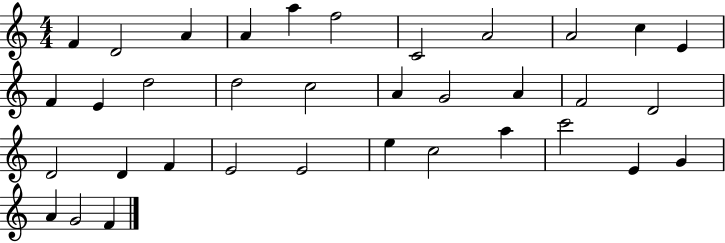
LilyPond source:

{
  \clef treble
  \numericTimeSignature
  \time 4/4
  \key c \major
  f'4 d'2 a'4 | a'4 a''4 f''2 | c'2 a'2 | a'2 c''4 e'4 | \break f'4 e'4 d''2 | d''2 c''2 | a'4 g'2 a'4 | f'2 d'2 | \break d'2 d'4 f'4 | e'2 e'2 | e''4 c''2 a''4 | c'''2 e'4 g'4 | \break a'4 g'2 f'4 | \bar "|."
}